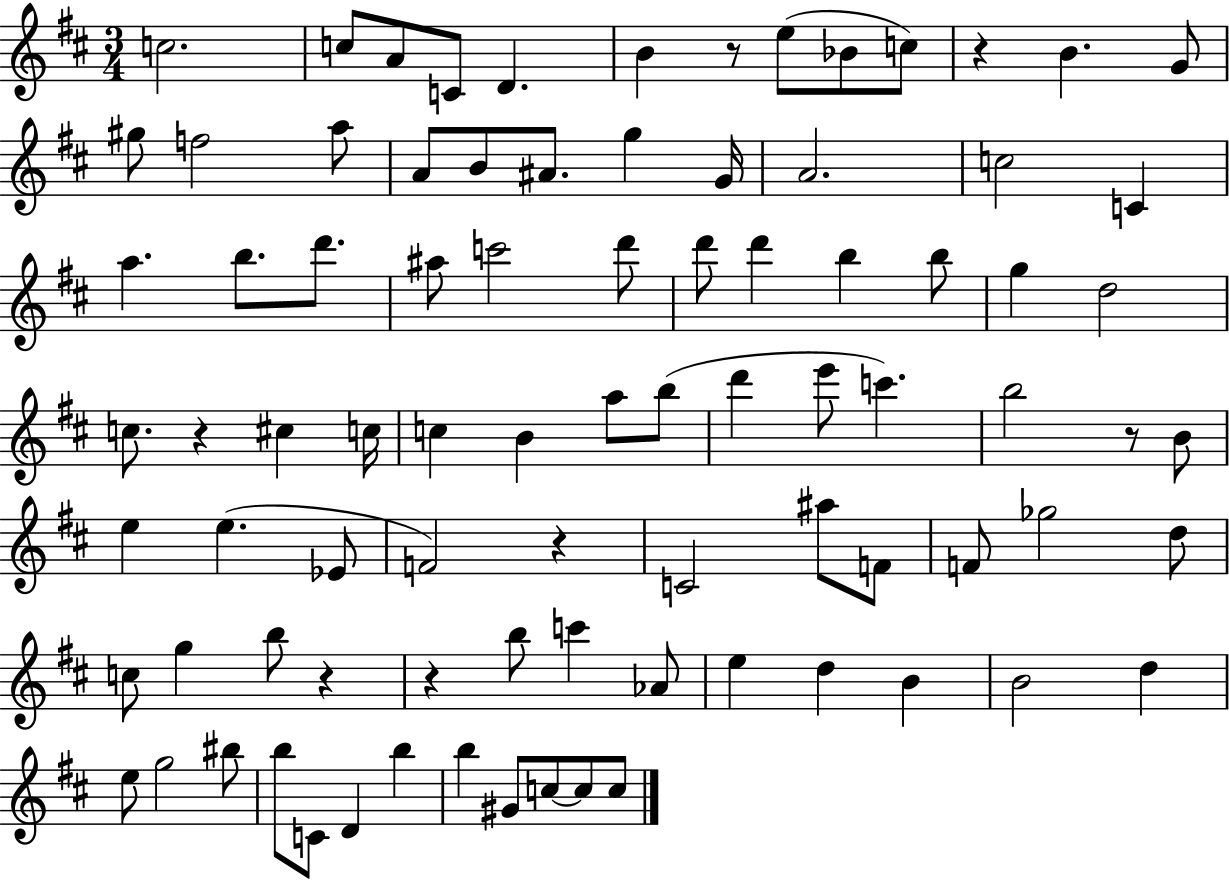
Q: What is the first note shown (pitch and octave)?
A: C5